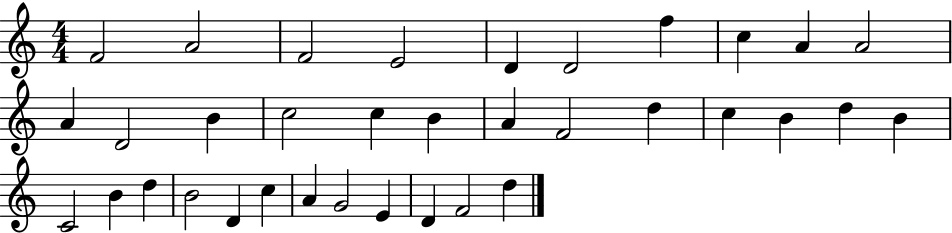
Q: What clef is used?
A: treble